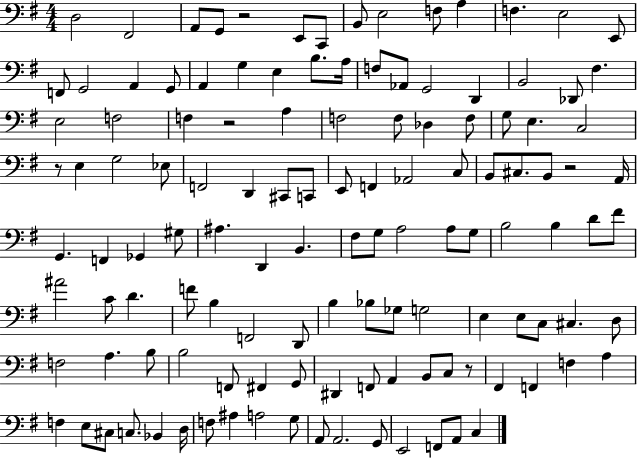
X:1
T:
M:4/4
L:1/8
K:G clef=bass
D,4 F,,4 | A,, G,, z4 E,, C,, | B,, E,4 =F, A,2 | =F,3 E,4 E,, |
=F,, G,,4 A,,2 G,, | A,,2 G,2 E,2 B,3/2 A,/2 | =F, _A,, G,,4 D,,2 | B,,4 _D,, F,3 |
E,4 =F,4 | =F,2 z4 A,2 | =F,4 =F, _D,2 =F, | G, E,3 C,4 |
z E,2 G,4 _E, | =F,,4 D,,2 ^C,, =C,, | E,, =F,,2 _A,,4 C, | B,, ^C,3/2 B,, z4 A,,/2 |
G,,3 =F,,2 _G,,2 ^G, | ^A,3 D,,2 B,,3 | F, G, A,4 A, G, | B,4 B,2 D F |
^A4 C D3 | =F B,2 =F,,4 D,, | B,2 _B, _G, =G,4 | E,2 E, C, ^C,3 D, |
=F,4 A,3 B, | B,4 =F,, ^F,,2 G,, | ^D,,2 =F,, A,,2 B,, C, z | F,,2 =F,,2 =F,2 A,2 |
=F,2 E, ^C, =C,3/2 _B,,2 D,/2 | =F, ^A,2 =A,4 G, | A,, A,,6 G,, | E,,4 =F,, A,, C,2 |]